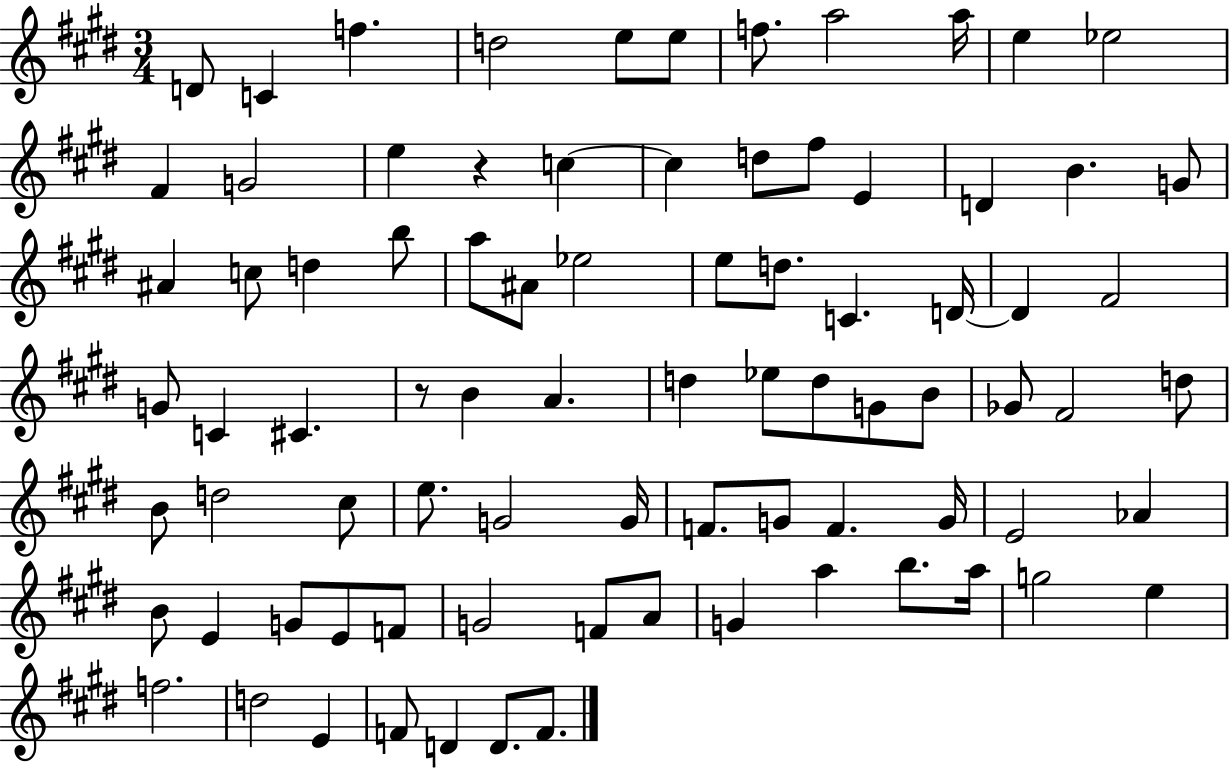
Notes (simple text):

D4/e C4/q F5/q. D5/h E5/e E5/e F5/e. A5/h A5/s E5/q Eb5/h F#4/q G4/h E5/q R/q C5/q C5/q D5/e F#5/e E4/q D4/q B4/q. G4/e A#4/q C5/e D5/q B5/e A5/e A#4/e Eb5/h E5/e D5/e. C4/q. D4/s D4/q F#4/h G4/e C4/q C#4/q. R/e B4/q A4/q. D5/q Eb5/e D5/e G4/e B4/e Gb4/e F#4/h D5/e B4/e D5/h C#5/e E5/e. G4/h G4/s F4/e. G4/e F4/q. G4/s E4/h Ab4/q B4/e E4/q G4/e E4/e F4/e G4/h F4/e A4/e G4/q A5/q B5/e. A5/s G5/h E5/q F5/h. D5/h E4/q F4/e D4/q D4/e. F4/e.